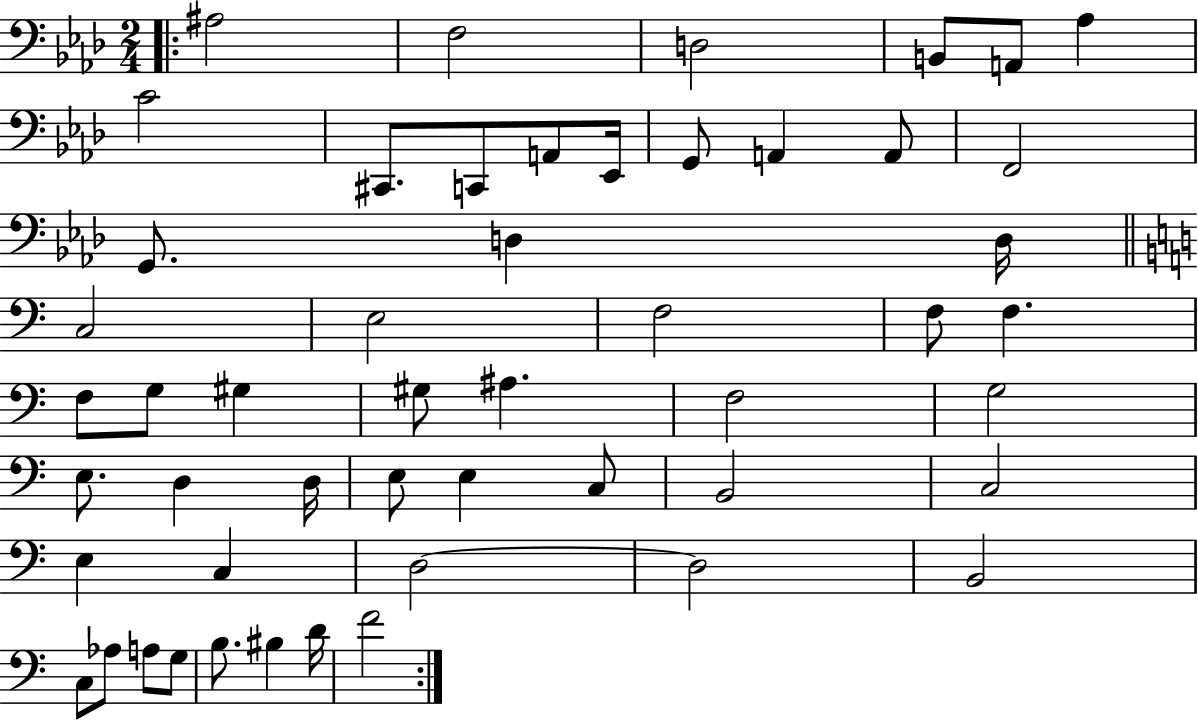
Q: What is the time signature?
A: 2/4